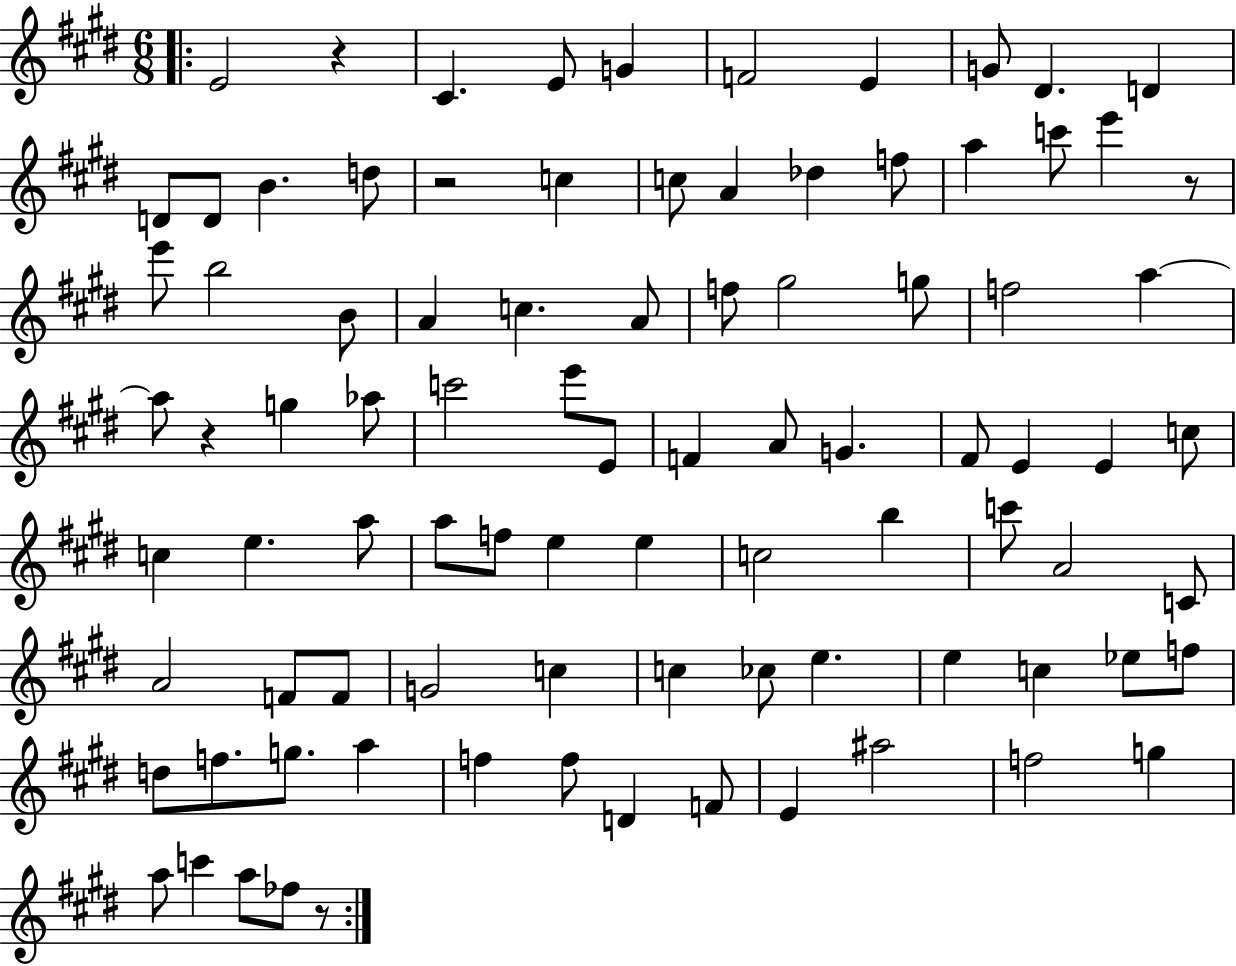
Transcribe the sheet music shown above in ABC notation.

X:1
T:
M:6/8
L:1/8
K:E
|: E4 z2 | C3 E =G2 | =F4 E2 | =G D3 =D2 |
=D =D B3 =d | z4 =c2 | =c A2 _d2 =f | a2 =c' e'2 z |
e' b4 B | A2 =c3 A | =f g4 =g | =f4 a2- |
a z2 =g2 _a | =c'4 e' E | =F2 A =G3 | F E2 E2 =c |
=c2 e3 a | a =f e2 e2 | =c4 b2 | =c' A4 =C |
A4 =F =F | =G4 =c2 | =c2 _c e3 | e2 =c2 _e =f |
=d =f3/2 =g3/2 a2 | =f2 =f =D2 =F | E2 ^a4 | =f4 =g2 |
a =c'2 a _f z :|